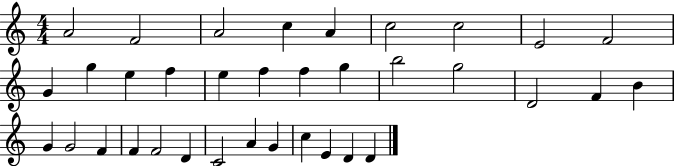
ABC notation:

X:1
T:
M:4/4
L:1/8
K:C
A4 F4 | A4 c2 A2 | c4 c4 | E4 F4 |
G2 g2 e2 f2 | e2 f2 f2 g2 | b4 g4 | D4 F2 B2 |
G2 G4 F2 | F2 F4 D2 | C4 A2 G2 | c2 E2 D2 D2 |]